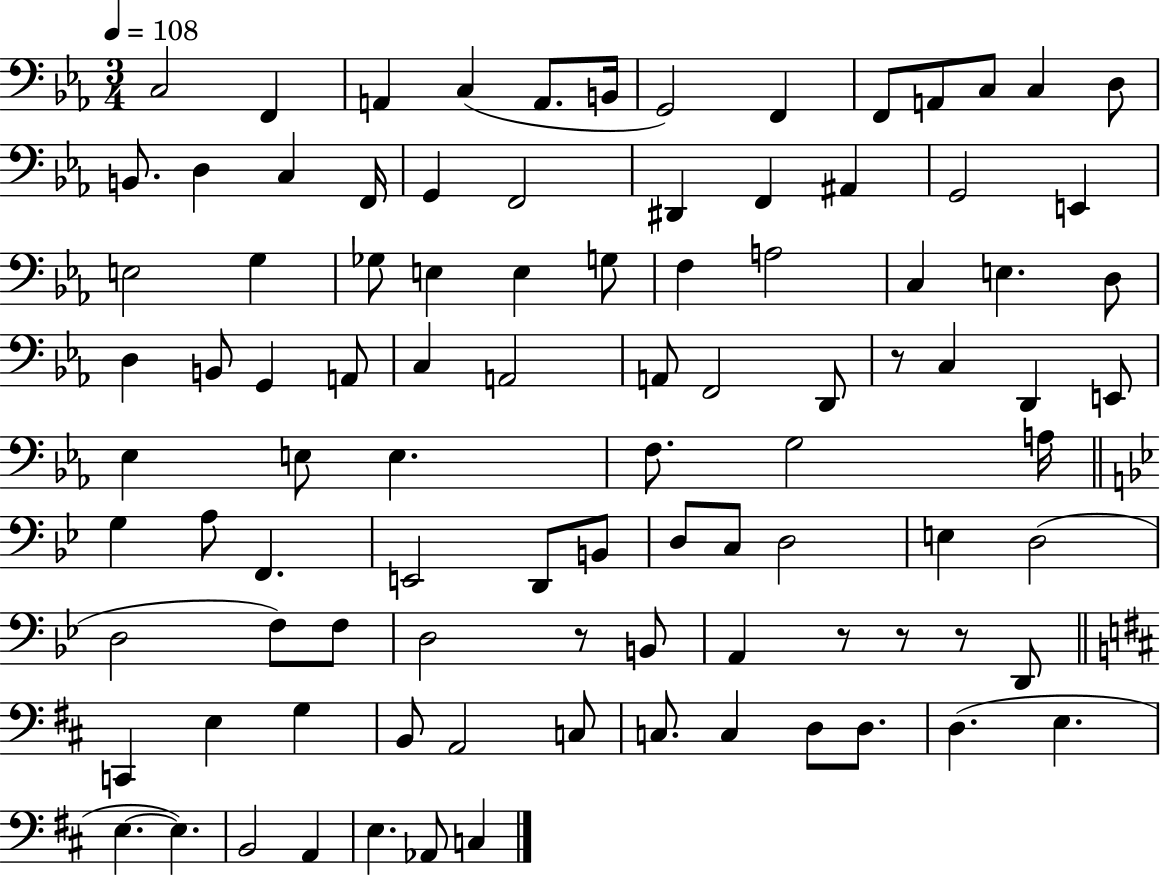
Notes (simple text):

C3/h F2/q A2/q C3/q A2/e. B2/s G2/h F2/q F2/e A2/e C3/e C3/q D3/e B2/e. D3/q C3/q F2/s G2/q F2/h D#2/q F2/q A#2/q G2/h E2/q E3/h G3/q Gb3/e E3/q E3/q G3/e F3/q A3/h C3/q E3/q. D3/e D3/q B2/e G2/q A2/e C3/q A2/h A2/e F2/h D2/e R/e C3/q D2/q E2/e Eb3/q E3/e E3/q. F3/e. G3/h A3/s G3/q A3/e F2/q. E2/h D2/e B2/e D3/e C3/e D3/h E3/q D3/h D3/h F3/e F3/e D3/h R/e B2/e A2/q R/e R/e R/e D2/e C2/q E3/q G3/q B2/e A2/h C3/e C3/e. C3/q D3/e D3/e. D3/q. E3/q. E3/q. E3/q. B2/h A2/q E3/q. Ab2/e C3/q